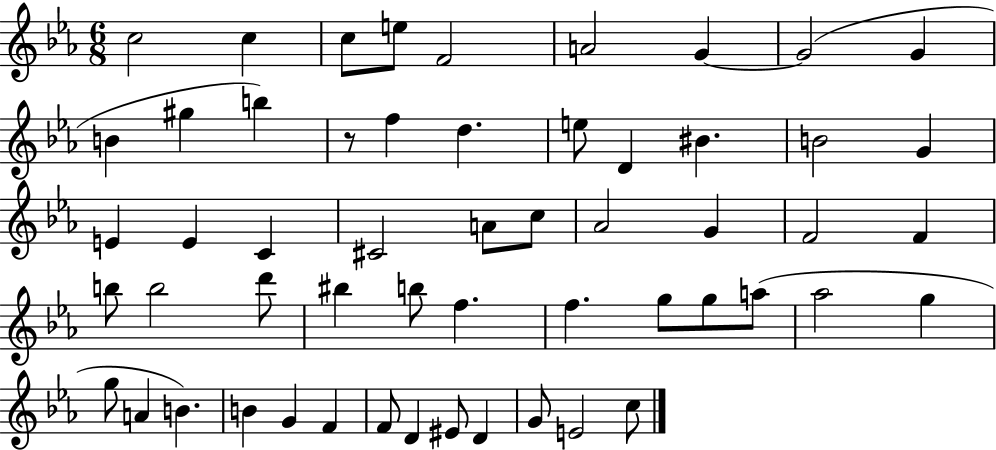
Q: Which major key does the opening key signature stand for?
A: Eb major